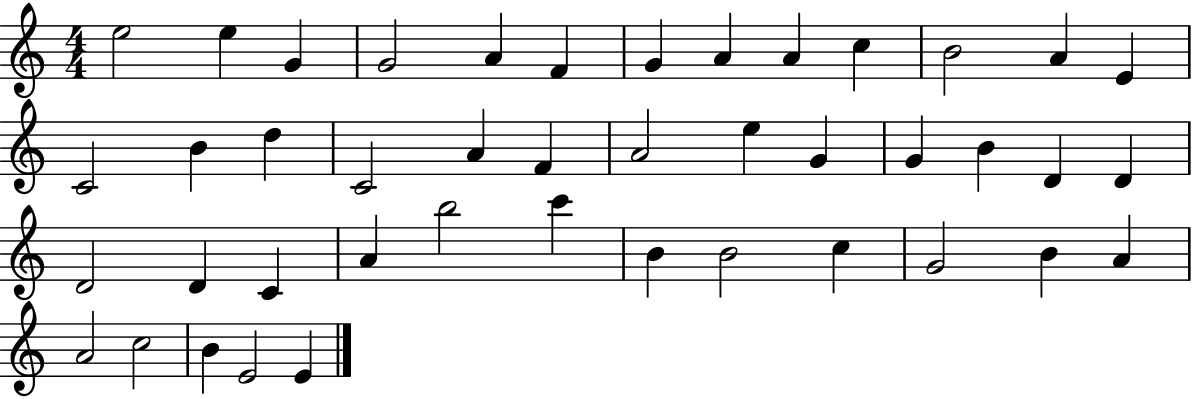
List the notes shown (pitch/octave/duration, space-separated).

E5/h E5/q G4/q G4/h A4/q F4/q G4/q A4/q A4/q C5/q B4/h A4/q E4/q C4/h B4/q D5/q C4/h A4/q F4/q A4/h E5/q G4/q G4/q B4/q D4/q D4/q D4/h D4/q C4/q A4/q B5/h C6/q B4/q B4/h C5/q G4/h B4/q A4/q A4/h C5/h B4/q E4/h E4/q